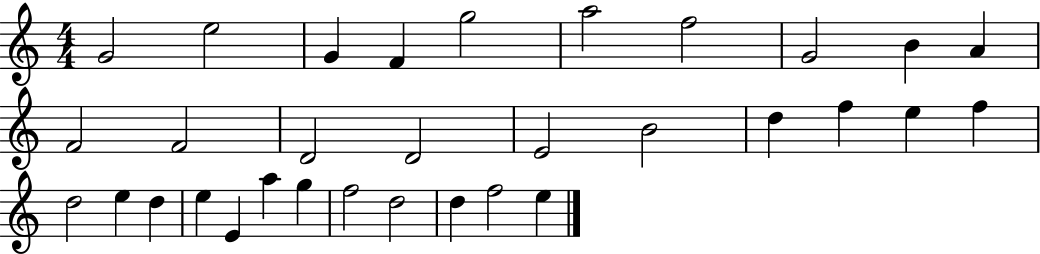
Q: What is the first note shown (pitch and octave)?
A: G4